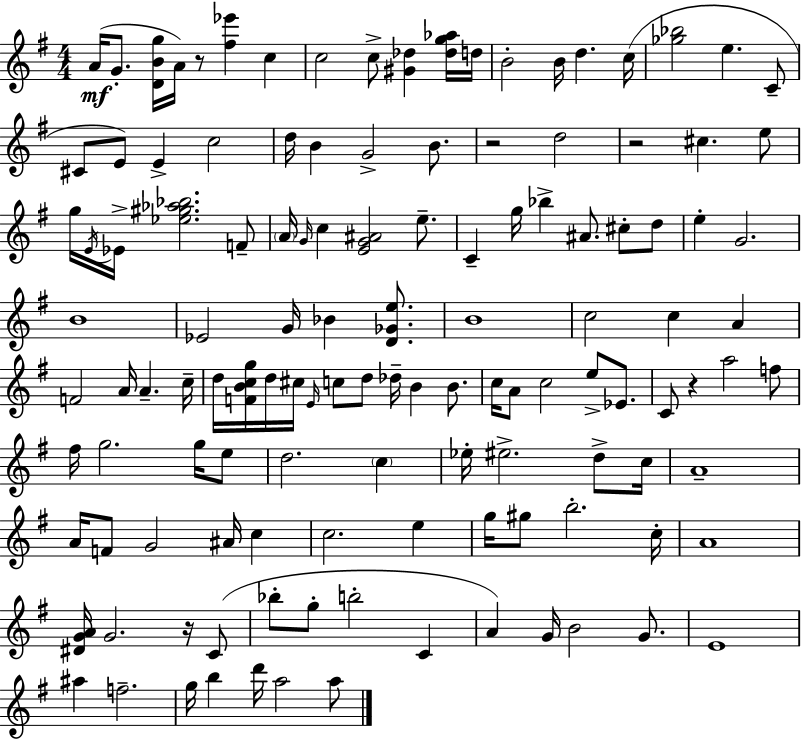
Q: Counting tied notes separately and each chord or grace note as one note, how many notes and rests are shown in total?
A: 125